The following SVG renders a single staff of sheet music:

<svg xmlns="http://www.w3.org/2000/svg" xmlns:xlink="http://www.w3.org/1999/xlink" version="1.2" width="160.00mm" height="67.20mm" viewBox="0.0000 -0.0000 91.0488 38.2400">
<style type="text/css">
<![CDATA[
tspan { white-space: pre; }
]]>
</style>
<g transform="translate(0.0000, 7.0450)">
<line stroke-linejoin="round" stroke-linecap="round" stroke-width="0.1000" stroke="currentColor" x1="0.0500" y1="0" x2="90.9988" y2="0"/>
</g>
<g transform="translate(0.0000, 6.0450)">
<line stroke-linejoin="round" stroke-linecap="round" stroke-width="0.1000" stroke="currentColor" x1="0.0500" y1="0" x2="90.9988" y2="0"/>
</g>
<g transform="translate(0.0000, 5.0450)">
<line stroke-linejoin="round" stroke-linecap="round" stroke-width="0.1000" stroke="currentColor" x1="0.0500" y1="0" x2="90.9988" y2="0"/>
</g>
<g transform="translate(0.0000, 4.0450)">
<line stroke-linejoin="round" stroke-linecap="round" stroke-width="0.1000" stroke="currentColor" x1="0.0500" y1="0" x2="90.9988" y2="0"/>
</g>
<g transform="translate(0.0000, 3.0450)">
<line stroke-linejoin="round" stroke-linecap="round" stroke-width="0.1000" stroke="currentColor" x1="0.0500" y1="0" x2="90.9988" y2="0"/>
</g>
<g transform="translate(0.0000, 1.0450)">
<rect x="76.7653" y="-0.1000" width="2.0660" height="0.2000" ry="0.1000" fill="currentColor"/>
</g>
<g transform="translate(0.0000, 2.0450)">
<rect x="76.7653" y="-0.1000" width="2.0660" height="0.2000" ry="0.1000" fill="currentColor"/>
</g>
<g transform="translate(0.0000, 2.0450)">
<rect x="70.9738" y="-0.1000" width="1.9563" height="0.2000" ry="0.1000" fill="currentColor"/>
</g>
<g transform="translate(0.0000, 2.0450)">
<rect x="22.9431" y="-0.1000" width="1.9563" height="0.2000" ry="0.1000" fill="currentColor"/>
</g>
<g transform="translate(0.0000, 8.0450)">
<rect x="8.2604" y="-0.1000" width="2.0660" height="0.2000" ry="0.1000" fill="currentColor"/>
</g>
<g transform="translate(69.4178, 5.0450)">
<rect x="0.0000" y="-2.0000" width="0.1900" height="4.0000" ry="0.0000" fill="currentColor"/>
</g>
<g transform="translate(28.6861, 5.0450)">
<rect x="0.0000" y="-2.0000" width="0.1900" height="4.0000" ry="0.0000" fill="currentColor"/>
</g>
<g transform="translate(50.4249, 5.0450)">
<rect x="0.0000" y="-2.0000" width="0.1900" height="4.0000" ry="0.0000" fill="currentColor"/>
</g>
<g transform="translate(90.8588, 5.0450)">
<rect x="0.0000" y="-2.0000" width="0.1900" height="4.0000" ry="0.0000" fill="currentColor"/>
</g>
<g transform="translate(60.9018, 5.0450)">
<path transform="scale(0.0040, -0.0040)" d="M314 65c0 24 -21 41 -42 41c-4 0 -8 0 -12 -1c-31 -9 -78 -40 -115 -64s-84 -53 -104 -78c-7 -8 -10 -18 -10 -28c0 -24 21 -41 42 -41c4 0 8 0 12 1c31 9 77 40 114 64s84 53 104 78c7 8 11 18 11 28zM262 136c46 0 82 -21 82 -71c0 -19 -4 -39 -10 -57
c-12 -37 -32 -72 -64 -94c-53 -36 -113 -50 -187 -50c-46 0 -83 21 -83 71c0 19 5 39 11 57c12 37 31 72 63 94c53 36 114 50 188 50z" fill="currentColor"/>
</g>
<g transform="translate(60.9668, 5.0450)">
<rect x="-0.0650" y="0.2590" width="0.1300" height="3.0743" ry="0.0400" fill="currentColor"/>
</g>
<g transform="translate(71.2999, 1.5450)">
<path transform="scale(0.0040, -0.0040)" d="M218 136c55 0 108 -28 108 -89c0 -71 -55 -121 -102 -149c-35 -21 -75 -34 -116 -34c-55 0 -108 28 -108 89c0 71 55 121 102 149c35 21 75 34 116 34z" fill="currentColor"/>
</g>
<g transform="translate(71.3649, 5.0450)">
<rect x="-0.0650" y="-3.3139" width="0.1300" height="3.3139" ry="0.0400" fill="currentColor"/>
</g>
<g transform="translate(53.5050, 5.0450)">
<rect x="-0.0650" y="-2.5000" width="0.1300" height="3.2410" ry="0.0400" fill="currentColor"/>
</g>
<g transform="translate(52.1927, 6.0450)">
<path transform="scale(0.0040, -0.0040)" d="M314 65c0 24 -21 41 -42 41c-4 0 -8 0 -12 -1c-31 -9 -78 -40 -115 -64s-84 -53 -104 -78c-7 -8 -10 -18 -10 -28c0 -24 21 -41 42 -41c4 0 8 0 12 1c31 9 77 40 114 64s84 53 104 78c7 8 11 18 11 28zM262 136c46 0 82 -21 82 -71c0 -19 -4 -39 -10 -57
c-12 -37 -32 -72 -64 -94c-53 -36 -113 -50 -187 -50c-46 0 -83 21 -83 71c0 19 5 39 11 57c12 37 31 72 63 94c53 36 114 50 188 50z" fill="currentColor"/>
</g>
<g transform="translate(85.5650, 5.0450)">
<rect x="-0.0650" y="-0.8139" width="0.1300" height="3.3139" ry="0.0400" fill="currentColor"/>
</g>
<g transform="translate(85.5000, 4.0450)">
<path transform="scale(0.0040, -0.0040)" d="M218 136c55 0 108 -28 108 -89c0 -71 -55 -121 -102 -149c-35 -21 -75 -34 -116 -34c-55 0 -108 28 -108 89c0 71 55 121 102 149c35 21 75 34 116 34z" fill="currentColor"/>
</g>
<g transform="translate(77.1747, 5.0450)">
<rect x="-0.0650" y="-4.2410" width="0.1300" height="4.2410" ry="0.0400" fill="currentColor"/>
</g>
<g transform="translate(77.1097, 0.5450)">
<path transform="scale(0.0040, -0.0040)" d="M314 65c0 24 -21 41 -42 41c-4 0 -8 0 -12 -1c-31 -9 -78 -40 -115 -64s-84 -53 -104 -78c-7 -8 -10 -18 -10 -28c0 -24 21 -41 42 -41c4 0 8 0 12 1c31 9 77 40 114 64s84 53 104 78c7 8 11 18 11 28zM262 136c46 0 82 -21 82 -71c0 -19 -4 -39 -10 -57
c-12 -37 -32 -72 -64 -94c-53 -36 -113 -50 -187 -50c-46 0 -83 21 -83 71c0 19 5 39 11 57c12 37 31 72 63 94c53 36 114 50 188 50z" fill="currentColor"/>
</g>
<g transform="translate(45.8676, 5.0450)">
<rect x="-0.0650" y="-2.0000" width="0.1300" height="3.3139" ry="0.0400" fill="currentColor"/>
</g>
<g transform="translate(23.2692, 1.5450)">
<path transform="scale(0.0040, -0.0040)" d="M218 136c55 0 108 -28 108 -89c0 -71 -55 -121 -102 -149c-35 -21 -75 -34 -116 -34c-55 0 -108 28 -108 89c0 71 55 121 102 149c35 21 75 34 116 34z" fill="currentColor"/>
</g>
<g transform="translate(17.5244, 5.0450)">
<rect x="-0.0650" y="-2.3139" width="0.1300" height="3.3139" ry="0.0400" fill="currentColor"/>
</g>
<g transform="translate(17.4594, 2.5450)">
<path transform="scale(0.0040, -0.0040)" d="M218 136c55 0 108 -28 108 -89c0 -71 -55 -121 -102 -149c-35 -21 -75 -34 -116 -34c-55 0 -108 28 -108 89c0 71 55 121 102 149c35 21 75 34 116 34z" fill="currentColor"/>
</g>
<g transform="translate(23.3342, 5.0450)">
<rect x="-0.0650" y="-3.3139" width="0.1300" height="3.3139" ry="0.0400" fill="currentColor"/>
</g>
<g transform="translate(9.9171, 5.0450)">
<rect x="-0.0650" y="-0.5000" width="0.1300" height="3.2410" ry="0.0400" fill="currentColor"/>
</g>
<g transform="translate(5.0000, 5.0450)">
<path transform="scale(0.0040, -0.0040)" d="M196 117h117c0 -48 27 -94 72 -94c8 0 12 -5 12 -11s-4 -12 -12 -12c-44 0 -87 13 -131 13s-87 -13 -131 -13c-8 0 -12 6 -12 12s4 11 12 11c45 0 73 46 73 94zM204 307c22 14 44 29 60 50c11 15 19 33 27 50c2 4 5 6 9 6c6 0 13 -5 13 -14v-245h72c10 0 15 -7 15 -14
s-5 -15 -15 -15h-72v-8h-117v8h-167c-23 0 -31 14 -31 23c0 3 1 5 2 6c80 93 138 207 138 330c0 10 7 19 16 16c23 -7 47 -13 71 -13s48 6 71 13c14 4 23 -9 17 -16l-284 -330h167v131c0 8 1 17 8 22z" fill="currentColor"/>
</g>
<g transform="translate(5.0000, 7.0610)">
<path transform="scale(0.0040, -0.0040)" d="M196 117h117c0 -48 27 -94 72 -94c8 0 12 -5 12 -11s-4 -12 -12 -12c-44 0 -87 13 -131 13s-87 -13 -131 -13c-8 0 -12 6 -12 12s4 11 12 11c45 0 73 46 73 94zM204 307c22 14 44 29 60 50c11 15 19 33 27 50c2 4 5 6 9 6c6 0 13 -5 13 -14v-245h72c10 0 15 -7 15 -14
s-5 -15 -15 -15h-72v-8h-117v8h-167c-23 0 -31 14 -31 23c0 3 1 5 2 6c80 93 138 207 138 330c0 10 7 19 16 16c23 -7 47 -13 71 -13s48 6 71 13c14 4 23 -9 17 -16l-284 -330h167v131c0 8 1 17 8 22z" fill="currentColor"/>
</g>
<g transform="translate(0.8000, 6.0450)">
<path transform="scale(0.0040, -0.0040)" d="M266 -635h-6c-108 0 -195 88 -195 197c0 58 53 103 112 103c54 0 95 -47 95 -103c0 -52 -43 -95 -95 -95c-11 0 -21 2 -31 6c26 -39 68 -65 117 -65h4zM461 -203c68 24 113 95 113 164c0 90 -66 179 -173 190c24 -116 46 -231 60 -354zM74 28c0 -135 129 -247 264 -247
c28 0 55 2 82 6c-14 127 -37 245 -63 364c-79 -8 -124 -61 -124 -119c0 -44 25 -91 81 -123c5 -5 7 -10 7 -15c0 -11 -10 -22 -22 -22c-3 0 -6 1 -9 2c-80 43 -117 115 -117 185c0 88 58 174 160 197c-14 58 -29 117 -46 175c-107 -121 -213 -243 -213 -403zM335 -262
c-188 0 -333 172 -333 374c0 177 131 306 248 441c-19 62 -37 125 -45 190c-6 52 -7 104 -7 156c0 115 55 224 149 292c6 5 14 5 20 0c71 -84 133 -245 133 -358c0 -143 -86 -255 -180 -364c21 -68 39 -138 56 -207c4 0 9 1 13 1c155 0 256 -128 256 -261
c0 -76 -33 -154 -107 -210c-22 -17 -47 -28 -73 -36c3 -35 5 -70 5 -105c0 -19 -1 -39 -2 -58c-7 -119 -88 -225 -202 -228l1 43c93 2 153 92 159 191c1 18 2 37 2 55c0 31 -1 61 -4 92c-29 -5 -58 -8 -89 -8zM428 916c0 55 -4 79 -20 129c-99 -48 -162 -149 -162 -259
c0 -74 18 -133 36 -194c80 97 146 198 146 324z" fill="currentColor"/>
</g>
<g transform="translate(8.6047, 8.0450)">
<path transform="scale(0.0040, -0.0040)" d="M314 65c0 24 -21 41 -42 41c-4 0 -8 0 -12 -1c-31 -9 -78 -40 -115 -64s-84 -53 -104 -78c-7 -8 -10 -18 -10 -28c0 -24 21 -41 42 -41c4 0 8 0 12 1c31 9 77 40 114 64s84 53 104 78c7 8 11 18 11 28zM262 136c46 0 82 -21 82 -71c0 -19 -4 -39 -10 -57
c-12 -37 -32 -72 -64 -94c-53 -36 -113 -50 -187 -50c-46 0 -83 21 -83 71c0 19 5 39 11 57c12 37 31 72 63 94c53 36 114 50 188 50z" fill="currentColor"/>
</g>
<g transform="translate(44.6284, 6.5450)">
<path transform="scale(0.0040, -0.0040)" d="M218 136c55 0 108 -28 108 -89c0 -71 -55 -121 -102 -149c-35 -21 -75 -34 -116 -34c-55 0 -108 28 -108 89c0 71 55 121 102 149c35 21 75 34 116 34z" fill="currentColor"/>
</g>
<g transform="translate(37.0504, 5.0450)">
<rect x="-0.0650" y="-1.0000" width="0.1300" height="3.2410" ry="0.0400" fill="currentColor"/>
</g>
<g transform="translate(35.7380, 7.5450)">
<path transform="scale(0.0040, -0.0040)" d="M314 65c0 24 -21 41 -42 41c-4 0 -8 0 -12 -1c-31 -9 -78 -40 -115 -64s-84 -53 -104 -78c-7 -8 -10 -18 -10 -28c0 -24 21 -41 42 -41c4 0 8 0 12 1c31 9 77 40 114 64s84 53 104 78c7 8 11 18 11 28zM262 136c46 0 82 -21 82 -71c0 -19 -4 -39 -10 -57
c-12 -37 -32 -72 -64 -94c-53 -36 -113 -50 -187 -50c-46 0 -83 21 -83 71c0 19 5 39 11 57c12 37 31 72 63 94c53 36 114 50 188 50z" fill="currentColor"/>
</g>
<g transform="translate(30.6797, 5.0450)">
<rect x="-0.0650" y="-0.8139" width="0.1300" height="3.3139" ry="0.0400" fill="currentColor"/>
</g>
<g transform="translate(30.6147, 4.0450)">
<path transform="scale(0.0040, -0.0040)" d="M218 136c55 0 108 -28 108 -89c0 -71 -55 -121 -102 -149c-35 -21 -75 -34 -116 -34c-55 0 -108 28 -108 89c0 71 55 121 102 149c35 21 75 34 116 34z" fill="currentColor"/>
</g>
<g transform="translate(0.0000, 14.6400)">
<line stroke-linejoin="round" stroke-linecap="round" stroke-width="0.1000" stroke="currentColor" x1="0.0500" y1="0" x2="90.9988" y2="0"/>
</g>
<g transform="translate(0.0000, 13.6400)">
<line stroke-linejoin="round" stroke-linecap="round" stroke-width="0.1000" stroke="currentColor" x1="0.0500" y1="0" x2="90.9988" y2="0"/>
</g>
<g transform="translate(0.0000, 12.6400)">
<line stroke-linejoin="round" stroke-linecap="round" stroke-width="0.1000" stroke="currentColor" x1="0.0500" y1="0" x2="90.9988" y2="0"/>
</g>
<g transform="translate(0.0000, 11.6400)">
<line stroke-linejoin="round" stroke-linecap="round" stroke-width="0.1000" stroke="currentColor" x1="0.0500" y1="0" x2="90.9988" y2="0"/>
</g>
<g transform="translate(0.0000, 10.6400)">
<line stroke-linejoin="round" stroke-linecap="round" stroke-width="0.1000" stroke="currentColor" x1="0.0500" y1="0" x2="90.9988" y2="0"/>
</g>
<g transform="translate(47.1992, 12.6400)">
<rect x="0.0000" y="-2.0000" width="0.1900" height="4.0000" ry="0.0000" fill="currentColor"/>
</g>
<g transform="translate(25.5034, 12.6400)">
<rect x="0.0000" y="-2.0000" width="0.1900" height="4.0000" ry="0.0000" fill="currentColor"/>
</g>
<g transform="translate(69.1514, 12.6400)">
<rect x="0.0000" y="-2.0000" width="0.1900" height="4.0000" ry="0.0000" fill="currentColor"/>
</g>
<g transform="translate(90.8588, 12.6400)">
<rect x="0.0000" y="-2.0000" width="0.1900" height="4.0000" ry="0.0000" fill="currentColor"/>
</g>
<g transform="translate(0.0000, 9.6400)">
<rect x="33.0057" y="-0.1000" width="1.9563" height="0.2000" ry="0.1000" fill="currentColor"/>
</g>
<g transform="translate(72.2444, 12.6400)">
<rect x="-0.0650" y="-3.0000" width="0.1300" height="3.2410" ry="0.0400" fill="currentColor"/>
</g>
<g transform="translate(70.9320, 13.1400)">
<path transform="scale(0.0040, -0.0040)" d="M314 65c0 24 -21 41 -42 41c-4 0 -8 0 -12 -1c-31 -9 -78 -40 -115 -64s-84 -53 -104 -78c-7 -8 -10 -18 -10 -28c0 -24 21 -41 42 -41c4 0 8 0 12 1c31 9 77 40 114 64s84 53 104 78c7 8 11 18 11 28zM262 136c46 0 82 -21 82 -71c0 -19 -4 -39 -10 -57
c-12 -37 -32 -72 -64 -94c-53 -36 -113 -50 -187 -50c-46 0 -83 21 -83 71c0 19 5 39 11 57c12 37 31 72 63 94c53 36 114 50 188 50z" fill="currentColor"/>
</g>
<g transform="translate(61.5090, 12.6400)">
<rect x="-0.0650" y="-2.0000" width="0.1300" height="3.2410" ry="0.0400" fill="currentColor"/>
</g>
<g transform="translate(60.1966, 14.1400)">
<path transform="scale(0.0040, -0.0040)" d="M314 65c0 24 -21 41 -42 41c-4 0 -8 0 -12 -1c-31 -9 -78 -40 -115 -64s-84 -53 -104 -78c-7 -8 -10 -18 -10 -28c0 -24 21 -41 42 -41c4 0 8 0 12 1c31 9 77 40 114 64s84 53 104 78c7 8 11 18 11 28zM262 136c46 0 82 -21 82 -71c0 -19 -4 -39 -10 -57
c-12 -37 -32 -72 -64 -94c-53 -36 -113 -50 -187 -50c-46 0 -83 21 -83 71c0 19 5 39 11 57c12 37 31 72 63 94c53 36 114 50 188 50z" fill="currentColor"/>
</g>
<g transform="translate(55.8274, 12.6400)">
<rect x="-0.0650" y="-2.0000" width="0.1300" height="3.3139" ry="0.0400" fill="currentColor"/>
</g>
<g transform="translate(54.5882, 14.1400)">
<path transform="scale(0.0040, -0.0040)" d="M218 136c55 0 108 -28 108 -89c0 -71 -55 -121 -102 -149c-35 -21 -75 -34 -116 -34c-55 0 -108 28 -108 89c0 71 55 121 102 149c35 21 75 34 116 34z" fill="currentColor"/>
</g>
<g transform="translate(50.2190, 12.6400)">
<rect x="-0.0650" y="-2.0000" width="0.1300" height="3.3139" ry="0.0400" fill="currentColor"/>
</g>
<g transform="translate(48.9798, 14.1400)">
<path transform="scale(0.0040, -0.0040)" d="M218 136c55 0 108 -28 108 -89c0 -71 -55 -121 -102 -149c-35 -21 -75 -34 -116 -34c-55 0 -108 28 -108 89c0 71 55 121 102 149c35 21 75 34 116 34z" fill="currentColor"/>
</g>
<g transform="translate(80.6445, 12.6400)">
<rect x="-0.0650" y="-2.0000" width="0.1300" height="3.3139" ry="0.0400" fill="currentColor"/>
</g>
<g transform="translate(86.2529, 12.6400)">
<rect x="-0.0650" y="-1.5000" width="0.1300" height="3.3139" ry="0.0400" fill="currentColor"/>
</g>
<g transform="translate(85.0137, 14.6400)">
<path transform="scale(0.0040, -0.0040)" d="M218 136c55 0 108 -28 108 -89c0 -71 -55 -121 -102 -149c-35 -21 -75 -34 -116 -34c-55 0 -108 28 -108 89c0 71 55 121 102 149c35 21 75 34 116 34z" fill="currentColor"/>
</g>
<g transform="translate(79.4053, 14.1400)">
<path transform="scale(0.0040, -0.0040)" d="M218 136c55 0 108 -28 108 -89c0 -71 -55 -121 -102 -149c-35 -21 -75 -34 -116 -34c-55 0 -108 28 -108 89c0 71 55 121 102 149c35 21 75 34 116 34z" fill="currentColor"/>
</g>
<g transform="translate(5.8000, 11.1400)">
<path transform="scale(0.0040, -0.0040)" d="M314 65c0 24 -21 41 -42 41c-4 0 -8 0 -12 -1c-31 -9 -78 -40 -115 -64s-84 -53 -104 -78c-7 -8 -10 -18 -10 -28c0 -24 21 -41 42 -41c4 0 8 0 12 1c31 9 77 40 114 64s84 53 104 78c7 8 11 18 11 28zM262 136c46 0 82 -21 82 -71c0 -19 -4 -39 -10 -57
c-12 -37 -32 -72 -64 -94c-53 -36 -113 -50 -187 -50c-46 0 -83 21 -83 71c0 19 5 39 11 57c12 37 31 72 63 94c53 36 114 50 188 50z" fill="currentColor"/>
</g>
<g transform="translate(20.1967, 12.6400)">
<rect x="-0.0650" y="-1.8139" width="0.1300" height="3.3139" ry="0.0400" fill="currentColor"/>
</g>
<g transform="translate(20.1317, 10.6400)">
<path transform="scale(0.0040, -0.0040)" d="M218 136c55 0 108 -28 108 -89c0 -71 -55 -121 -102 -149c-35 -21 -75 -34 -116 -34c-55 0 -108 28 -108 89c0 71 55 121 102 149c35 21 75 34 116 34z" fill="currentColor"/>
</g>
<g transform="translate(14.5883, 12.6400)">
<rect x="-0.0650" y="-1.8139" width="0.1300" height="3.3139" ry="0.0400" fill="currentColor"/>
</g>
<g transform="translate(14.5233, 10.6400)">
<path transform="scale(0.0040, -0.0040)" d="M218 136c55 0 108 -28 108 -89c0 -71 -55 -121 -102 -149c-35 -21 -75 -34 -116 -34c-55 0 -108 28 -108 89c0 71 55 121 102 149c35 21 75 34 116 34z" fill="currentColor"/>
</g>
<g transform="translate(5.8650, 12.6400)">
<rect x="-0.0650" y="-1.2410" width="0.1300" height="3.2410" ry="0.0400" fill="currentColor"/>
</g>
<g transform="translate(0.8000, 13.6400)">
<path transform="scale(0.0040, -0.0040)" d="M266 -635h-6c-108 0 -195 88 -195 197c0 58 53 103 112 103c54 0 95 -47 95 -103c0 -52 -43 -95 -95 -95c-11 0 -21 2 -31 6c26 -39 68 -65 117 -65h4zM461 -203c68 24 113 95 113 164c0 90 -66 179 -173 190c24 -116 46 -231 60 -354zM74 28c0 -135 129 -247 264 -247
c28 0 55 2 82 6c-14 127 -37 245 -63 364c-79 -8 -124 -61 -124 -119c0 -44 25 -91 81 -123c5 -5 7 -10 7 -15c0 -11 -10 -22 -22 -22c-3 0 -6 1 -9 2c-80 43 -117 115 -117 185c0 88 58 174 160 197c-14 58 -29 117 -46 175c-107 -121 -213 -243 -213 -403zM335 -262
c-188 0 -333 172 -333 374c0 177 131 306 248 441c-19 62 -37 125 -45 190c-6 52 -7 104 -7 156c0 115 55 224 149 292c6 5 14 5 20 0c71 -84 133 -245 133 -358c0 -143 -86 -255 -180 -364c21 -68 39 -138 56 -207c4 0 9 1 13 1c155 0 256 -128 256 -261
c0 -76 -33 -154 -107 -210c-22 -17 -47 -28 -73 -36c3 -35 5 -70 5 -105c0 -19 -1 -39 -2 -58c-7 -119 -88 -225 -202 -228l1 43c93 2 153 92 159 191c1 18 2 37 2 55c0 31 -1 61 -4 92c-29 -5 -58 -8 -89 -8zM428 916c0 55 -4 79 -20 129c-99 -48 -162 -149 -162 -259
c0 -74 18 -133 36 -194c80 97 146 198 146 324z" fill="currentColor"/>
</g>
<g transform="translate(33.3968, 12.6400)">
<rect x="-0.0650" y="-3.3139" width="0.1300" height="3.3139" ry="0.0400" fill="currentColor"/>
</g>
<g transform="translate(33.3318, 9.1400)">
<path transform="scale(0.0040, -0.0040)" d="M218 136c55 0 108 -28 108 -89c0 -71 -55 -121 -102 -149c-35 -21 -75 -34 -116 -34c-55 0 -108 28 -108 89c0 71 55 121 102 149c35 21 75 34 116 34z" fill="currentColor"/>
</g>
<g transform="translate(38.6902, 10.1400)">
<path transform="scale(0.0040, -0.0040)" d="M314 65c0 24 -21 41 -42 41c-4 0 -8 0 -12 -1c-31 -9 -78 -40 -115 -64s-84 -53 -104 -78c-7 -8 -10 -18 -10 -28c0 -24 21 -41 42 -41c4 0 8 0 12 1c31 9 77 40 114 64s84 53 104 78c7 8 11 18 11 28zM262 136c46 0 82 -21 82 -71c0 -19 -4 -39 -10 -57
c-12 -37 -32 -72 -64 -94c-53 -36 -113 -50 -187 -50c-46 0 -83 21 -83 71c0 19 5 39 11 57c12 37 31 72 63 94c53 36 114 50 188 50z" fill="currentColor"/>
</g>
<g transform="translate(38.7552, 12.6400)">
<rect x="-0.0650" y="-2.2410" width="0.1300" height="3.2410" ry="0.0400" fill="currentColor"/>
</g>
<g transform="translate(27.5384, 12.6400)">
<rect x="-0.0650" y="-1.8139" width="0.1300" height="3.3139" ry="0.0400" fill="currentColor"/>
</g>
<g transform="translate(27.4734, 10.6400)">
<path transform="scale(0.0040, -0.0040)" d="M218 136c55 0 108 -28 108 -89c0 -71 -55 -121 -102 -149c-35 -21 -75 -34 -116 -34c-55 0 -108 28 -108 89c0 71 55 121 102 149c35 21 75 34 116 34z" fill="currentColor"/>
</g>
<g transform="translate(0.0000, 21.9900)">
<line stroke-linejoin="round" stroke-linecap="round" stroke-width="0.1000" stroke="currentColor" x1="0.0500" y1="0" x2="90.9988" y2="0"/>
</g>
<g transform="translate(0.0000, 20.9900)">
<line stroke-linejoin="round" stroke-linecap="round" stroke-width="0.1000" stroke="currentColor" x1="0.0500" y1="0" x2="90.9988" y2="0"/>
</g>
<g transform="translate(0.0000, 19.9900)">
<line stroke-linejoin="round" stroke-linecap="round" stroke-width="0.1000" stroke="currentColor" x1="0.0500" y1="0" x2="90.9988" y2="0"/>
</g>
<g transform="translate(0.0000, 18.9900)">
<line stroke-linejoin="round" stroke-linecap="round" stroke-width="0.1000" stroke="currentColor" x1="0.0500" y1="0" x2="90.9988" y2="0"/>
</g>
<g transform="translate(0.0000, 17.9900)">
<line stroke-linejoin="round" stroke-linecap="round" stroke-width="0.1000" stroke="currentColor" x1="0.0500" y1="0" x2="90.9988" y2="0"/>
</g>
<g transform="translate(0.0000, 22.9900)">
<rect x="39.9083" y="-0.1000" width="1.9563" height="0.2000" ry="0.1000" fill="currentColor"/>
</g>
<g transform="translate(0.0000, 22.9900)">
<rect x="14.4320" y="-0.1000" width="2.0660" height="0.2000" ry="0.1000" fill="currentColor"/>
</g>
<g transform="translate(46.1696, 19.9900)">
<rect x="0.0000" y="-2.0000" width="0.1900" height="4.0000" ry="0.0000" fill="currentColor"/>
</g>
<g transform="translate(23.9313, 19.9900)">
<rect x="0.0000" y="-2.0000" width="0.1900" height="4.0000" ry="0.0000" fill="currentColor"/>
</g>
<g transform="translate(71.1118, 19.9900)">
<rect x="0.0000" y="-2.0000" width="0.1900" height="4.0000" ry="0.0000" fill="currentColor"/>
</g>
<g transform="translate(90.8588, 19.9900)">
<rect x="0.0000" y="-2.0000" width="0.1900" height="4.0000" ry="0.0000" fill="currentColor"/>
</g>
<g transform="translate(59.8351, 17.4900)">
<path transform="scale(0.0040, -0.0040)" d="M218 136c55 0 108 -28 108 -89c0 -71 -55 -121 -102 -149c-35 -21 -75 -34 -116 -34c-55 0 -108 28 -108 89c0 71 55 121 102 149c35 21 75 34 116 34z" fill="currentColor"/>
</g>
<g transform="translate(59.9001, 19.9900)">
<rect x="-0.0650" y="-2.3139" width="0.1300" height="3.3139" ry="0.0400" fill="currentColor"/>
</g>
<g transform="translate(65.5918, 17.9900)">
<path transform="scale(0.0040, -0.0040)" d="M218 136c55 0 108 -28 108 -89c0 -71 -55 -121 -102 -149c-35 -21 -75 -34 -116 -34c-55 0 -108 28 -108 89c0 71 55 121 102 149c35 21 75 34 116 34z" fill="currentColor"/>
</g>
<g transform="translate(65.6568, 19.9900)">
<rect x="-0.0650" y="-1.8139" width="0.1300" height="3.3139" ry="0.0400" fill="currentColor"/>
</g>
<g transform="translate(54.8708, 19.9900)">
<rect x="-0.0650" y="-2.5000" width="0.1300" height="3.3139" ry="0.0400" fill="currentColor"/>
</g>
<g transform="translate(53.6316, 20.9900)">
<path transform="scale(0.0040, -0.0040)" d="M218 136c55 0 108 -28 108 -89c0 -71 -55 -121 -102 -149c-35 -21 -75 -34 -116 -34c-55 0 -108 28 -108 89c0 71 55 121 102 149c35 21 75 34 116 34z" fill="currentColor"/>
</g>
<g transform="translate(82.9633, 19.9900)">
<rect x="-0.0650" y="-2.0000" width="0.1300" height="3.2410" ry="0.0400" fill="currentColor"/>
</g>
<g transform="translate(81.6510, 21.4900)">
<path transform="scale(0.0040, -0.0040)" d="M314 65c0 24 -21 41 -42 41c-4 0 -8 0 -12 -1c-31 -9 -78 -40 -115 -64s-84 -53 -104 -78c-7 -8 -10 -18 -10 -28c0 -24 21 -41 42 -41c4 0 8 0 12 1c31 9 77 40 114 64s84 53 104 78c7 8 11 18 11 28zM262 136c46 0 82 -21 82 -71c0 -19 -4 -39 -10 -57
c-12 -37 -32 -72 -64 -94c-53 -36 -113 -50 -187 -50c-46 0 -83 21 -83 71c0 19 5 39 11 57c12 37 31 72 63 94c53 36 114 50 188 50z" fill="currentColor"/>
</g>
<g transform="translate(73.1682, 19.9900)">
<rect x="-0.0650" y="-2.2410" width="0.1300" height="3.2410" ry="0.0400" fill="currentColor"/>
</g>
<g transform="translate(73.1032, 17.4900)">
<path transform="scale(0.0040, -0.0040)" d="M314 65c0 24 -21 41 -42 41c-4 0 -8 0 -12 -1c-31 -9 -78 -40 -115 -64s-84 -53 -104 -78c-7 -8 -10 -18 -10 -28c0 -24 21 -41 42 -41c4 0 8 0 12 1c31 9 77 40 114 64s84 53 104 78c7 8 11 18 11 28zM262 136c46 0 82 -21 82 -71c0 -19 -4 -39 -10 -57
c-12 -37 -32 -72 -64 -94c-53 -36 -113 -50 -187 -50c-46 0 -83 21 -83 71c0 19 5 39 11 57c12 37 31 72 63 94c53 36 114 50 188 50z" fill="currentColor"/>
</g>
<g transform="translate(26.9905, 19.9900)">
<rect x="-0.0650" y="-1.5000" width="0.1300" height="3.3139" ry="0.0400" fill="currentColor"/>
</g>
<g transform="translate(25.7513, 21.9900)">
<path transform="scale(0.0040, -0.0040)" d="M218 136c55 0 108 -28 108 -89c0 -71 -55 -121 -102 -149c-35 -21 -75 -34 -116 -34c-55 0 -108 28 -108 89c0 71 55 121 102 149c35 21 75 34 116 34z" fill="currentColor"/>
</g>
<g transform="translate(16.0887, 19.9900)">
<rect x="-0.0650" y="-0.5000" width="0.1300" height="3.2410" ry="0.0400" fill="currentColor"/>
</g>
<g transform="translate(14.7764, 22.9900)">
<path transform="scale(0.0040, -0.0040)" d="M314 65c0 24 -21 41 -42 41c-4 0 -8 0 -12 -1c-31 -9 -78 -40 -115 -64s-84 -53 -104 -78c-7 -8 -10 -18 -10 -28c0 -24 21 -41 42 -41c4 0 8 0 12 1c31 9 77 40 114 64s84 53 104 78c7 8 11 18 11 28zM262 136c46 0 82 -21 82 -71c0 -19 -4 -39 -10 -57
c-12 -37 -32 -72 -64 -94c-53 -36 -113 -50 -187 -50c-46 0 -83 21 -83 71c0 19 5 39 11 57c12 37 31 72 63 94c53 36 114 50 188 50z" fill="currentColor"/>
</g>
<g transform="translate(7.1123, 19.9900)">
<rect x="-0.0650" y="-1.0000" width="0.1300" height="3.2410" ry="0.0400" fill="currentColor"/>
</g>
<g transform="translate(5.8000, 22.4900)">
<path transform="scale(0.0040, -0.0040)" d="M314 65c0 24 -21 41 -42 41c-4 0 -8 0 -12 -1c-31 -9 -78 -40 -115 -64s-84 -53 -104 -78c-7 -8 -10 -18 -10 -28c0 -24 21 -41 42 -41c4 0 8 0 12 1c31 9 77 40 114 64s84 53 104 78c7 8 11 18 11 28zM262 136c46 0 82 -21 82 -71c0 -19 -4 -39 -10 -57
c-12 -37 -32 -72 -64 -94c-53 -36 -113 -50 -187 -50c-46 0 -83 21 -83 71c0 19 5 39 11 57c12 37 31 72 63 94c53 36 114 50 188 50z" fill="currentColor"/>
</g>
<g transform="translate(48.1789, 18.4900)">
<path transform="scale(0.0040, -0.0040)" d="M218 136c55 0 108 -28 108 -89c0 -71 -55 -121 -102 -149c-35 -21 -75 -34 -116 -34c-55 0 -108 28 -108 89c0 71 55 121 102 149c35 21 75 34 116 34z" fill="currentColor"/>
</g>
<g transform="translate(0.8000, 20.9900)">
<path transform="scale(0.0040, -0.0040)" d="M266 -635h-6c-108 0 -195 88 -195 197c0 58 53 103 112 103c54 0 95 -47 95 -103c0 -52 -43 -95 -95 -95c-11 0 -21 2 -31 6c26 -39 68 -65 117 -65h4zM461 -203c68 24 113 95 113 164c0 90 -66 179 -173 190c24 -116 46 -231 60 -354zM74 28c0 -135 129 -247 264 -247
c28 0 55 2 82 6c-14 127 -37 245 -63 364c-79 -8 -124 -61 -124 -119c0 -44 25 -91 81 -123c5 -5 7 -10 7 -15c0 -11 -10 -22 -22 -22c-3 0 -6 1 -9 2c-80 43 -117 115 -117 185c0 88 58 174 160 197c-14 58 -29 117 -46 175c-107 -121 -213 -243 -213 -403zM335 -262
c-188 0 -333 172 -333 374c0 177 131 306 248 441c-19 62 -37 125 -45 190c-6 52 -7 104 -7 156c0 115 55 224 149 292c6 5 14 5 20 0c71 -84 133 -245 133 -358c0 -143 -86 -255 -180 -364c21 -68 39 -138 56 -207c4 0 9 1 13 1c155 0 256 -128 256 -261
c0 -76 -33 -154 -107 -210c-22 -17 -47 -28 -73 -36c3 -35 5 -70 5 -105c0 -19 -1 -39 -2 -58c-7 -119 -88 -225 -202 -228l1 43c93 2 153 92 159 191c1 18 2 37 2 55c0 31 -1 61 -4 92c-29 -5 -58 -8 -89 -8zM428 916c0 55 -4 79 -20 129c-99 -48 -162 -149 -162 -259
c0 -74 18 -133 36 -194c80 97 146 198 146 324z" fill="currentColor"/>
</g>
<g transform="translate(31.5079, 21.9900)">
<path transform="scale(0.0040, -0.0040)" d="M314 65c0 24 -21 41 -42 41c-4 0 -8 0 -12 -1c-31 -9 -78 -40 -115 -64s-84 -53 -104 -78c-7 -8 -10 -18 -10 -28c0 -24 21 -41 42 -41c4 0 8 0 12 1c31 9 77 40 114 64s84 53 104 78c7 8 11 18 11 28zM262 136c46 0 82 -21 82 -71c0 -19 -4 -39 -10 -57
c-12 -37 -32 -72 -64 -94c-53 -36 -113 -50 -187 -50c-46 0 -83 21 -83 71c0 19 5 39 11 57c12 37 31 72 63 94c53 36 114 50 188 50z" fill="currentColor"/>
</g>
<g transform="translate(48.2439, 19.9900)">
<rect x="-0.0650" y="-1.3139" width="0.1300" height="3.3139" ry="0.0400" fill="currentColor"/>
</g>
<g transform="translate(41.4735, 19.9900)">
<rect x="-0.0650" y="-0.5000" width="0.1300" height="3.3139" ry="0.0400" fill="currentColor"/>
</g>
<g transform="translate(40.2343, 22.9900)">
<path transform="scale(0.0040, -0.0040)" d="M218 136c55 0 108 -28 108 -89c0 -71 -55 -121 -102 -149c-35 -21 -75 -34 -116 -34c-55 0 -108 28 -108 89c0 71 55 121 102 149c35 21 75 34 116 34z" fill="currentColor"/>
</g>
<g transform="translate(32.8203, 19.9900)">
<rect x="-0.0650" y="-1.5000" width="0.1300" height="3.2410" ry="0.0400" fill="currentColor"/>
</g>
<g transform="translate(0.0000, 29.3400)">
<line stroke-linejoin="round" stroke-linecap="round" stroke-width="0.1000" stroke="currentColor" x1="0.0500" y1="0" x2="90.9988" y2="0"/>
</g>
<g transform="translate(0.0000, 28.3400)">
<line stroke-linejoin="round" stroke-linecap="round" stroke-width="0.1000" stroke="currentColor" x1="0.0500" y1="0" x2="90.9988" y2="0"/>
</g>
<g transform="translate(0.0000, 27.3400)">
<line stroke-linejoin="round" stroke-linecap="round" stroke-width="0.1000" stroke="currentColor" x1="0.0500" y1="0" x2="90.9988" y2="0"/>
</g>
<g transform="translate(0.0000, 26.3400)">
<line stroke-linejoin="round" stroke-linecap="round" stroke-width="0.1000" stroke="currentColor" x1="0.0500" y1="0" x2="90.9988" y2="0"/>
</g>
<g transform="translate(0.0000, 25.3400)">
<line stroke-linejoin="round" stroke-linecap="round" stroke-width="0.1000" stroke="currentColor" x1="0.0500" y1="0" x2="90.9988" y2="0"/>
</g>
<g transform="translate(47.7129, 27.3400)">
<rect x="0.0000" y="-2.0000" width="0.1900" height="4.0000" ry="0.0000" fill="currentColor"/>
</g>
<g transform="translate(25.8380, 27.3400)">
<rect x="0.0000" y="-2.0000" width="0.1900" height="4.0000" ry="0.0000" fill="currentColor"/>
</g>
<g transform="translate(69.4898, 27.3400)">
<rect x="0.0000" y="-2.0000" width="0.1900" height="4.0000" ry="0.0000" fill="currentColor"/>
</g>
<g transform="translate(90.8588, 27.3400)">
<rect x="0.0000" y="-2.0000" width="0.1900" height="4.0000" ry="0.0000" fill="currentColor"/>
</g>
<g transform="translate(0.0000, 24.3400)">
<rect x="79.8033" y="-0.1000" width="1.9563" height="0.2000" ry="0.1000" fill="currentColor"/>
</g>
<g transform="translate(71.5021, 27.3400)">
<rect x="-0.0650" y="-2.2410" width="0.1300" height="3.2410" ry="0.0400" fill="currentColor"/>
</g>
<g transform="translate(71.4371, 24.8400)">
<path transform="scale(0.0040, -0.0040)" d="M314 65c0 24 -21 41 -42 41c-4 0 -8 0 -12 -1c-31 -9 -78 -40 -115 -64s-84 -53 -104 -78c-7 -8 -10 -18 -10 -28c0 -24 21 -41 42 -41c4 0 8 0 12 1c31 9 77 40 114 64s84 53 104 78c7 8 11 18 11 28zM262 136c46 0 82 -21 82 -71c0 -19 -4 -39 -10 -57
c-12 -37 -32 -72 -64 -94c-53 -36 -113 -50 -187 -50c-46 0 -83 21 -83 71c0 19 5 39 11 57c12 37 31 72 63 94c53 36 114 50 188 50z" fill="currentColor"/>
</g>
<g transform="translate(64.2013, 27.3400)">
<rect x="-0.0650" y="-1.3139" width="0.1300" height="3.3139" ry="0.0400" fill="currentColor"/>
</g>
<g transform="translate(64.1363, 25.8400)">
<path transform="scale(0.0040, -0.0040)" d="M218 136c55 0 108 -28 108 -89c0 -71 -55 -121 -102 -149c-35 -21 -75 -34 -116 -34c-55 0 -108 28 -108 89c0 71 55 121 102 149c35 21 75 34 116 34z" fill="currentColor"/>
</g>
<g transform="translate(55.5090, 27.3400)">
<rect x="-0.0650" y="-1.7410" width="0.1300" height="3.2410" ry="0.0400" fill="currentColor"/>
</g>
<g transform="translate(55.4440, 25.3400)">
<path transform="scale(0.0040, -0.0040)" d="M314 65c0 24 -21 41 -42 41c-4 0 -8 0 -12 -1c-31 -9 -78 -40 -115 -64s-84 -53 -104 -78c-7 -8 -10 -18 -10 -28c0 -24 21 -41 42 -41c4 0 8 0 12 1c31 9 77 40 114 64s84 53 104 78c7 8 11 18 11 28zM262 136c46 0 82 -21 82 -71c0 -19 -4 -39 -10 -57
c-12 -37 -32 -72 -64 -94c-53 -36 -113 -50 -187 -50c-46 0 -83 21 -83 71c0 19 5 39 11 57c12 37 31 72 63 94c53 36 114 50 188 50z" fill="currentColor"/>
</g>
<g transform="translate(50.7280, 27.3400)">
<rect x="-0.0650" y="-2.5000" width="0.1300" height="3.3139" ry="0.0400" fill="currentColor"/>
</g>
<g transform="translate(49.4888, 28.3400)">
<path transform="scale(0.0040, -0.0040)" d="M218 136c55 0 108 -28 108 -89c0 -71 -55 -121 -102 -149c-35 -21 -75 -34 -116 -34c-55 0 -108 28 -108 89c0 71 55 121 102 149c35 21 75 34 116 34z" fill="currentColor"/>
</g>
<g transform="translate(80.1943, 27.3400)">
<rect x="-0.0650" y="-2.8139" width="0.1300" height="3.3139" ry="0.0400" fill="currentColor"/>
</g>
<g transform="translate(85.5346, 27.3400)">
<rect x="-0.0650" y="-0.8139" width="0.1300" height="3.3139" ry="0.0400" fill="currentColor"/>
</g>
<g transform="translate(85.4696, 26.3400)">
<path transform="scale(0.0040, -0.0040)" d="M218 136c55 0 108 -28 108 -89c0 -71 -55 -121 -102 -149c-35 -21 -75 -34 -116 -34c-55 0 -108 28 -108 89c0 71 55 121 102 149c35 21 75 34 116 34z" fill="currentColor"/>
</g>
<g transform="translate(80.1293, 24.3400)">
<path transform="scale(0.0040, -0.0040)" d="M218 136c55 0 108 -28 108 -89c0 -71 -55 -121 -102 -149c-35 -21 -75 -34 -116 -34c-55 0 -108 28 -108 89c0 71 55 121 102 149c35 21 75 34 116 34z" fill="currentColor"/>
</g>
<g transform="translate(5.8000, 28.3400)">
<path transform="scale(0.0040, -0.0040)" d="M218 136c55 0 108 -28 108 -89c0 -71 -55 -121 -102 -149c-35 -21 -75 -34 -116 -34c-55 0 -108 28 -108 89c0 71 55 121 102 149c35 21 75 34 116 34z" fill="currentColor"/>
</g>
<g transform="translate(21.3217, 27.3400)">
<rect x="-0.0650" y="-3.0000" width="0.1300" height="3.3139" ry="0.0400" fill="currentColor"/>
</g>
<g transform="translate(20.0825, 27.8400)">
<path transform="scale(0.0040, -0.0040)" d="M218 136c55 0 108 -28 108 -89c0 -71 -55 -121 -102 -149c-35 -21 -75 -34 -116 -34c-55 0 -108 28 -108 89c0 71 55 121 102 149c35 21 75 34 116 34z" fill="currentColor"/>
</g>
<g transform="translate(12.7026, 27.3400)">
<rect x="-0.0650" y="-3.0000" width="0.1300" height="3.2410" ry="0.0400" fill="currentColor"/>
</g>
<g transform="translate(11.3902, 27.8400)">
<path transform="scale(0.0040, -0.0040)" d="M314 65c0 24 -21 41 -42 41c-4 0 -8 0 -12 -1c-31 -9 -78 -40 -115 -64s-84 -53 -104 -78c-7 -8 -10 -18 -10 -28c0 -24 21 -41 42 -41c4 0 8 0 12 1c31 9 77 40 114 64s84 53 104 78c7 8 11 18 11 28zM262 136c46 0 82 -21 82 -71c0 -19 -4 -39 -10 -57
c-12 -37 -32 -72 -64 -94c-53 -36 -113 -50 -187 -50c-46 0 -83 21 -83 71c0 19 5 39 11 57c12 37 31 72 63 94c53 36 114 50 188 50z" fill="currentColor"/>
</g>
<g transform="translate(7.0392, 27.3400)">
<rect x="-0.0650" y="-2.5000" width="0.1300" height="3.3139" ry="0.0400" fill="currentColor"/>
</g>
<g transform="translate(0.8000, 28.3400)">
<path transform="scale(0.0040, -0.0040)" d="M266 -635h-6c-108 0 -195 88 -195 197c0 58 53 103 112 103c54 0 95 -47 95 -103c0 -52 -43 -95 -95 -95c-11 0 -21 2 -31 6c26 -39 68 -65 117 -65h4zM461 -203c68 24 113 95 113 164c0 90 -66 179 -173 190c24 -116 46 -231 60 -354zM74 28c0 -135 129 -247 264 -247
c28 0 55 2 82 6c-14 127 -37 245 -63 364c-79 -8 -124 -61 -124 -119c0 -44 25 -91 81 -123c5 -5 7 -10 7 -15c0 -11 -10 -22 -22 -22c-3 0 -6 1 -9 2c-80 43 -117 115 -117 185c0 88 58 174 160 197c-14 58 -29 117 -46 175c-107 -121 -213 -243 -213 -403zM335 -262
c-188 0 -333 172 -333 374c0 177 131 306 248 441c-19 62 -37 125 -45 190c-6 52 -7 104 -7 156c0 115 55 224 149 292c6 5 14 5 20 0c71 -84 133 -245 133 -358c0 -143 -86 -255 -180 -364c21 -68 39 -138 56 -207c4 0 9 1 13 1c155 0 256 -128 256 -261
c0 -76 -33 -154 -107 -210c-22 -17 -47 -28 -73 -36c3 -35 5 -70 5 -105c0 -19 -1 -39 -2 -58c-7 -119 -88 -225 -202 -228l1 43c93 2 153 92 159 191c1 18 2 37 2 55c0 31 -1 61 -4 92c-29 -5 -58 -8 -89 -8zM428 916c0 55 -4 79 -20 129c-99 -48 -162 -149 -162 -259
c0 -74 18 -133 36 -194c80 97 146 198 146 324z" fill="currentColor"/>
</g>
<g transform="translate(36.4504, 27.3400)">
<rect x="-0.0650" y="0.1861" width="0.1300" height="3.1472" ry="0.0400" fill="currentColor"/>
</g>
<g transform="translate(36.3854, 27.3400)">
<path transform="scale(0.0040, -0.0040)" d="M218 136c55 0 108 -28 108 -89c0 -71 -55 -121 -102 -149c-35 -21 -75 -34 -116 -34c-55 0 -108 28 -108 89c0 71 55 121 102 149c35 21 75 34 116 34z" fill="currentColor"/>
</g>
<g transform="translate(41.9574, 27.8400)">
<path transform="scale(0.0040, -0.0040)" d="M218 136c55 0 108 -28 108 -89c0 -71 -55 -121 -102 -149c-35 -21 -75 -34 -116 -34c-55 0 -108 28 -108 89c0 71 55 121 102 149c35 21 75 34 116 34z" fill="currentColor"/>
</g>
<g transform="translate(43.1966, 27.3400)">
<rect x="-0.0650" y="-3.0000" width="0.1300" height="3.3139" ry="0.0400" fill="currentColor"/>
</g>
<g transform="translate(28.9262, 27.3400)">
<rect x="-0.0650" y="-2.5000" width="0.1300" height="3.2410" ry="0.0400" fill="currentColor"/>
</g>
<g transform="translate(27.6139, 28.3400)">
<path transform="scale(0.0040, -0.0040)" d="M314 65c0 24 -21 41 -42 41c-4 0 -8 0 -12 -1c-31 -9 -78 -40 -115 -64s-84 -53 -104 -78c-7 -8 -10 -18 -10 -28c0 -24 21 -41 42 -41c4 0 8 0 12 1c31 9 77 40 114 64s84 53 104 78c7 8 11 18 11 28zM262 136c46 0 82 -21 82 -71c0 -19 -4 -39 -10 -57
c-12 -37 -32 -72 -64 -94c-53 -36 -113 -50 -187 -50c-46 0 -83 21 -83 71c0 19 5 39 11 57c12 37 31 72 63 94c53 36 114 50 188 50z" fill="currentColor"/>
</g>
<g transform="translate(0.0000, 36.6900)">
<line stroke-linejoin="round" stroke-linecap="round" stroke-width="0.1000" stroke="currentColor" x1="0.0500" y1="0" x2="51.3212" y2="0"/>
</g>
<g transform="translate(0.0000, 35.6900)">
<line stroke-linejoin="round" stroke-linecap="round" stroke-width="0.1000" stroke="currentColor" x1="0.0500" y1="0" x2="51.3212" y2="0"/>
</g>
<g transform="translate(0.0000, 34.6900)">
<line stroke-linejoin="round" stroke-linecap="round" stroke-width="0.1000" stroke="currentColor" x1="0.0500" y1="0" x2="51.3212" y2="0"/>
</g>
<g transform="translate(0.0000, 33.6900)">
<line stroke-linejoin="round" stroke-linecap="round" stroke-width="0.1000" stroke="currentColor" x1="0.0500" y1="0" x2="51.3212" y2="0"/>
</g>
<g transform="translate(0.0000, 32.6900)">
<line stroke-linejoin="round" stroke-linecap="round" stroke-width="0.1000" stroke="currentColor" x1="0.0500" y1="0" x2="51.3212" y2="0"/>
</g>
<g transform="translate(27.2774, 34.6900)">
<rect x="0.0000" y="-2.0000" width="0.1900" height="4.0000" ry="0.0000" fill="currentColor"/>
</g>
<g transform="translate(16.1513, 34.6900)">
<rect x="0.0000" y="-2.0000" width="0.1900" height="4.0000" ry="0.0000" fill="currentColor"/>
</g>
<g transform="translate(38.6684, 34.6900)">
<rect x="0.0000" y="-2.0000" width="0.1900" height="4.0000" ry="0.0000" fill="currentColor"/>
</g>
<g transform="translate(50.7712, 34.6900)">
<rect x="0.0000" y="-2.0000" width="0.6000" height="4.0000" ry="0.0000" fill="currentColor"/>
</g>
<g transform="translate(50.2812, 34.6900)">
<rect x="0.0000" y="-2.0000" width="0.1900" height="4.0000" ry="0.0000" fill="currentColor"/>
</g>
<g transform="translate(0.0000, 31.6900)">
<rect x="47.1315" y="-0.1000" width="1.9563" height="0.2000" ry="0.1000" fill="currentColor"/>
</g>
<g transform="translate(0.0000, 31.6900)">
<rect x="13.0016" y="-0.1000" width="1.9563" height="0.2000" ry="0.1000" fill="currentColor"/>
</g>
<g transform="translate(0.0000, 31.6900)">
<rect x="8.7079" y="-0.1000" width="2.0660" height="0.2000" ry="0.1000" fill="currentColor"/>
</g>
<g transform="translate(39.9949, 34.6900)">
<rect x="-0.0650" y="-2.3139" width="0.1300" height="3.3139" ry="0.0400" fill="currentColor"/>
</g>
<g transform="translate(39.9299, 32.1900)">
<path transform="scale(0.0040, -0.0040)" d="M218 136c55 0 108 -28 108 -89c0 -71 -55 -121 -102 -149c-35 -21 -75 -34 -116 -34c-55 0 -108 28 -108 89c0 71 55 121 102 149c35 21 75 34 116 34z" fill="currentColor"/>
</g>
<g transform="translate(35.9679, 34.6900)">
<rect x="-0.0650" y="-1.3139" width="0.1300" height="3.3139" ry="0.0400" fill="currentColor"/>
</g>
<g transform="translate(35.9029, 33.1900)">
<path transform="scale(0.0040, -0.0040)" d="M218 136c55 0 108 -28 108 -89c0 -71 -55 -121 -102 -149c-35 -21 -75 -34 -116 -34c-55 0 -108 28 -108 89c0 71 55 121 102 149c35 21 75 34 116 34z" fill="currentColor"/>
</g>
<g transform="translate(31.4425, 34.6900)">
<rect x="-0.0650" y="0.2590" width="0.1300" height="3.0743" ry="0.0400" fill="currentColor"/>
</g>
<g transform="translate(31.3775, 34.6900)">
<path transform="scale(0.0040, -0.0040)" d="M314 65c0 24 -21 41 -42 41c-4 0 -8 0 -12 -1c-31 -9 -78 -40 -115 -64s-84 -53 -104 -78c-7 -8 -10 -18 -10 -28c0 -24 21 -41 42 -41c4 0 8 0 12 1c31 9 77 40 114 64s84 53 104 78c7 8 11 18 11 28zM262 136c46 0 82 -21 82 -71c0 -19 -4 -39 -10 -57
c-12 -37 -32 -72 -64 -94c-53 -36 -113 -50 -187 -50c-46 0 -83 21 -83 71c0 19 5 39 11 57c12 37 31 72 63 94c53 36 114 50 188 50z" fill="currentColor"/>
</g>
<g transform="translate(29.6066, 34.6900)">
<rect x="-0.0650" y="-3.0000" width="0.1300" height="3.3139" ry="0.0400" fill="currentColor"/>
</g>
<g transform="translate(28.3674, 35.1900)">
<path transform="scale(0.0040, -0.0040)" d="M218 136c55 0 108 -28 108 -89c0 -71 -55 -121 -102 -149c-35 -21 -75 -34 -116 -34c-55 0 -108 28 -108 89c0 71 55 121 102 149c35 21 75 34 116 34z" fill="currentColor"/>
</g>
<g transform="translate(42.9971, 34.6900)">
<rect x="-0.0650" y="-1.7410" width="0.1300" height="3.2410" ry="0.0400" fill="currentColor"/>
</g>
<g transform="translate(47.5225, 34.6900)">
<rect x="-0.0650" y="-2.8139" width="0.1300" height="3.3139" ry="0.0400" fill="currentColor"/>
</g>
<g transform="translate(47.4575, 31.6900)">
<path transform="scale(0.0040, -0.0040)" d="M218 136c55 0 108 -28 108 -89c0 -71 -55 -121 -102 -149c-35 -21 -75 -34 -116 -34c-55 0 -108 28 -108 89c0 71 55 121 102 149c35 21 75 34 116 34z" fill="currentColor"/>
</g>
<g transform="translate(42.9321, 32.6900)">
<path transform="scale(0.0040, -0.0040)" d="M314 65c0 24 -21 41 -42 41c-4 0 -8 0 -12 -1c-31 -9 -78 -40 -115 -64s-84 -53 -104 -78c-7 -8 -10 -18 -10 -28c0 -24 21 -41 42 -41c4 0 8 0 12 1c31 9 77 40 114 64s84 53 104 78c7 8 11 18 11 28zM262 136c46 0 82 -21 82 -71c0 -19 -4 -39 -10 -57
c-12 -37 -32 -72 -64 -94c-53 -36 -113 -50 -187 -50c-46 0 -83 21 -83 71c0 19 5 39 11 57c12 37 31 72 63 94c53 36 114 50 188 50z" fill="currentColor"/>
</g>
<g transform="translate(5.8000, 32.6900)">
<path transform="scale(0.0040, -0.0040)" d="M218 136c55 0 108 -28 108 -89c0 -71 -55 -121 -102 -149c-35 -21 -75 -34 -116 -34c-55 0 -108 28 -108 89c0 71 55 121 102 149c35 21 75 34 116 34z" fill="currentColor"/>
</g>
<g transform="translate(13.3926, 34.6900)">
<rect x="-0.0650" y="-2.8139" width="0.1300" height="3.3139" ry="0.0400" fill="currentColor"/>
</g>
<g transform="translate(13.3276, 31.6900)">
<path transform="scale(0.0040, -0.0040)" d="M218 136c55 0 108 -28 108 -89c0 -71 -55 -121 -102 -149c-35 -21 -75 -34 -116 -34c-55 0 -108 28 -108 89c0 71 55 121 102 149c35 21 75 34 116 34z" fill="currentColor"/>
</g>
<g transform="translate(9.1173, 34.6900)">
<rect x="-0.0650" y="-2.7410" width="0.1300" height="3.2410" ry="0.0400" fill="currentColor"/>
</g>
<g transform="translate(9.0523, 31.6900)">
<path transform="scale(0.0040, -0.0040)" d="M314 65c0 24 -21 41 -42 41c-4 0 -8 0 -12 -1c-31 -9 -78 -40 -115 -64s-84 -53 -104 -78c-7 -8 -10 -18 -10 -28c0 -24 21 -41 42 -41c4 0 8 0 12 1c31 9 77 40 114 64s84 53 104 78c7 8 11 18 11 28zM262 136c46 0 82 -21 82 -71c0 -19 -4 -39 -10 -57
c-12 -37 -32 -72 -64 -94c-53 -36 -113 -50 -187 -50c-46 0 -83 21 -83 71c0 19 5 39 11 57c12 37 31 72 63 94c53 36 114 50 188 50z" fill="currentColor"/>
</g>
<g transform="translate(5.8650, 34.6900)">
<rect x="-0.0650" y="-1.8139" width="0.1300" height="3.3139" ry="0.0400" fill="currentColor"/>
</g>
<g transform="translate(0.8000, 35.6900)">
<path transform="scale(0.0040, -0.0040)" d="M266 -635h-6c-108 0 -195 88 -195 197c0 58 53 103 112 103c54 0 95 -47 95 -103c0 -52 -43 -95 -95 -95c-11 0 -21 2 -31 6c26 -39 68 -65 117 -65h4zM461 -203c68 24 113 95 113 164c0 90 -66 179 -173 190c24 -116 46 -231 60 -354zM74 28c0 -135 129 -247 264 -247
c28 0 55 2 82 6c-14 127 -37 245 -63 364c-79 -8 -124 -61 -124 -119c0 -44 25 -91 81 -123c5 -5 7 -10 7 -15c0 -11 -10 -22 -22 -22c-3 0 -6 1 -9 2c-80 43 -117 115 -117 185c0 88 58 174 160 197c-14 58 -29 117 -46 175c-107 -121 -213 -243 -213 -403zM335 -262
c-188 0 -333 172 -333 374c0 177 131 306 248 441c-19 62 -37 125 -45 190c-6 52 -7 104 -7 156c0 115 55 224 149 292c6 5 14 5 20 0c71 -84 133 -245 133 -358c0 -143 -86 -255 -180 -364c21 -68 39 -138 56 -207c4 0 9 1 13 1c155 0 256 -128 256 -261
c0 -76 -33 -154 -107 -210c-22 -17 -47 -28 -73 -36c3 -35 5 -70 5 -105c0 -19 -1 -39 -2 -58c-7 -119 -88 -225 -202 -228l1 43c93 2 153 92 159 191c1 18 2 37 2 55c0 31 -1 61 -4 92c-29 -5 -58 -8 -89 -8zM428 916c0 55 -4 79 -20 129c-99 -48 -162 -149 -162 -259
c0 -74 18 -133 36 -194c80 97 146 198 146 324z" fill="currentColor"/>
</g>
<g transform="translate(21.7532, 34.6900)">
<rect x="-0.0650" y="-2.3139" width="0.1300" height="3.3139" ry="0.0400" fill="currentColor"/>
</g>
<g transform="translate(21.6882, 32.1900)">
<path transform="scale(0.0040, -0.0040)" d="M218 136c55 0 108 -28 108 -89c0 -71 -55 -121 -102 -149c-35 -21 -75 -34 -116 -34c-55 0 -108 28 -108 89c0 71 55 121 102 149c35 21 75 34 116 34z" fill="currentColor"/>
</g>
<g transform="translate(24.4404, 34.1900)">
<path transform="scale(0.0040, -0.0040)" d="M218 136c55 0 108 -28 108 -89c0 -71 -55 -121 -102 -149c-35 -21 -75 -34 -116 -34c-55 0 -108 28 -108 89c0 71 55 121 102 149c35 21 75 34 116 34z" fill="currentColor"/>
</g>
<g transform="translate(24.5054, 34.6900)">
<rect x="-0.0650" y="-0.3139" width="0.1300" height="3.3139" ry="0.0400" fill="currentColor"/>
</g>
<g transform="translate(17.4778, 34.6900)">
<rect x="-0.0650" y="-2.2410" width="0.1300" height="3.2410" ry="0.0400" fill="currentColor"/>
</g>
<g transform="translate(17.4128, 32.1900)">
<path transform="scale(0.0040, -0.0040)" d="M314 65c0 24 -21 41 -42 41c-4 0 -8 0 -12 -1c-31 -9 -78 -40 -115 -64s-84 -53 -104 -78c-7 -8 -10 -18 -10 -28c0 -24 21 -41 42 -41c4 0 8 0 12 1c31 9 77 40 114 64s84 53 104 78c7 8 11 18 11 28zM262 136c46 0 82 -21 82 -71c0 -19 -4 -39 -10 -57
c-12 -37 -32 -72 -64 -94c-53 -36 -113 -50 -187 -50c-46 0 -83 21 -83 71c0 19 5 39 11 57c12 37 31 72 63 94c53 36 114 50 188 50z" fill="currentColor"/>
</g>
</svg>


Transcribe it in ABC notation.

X:1
T:
M:4/4
L:1/8
K:C
C4 g2 b2 | d2 D4 F2 | G4 B4 | b2 d'4 d2 |
e4 f2 f2 | f2 b2 g4 | F2 F2 F4 | A4 F2 E2 |
D4 C4 | E2 E4 C2 | e2 G2 g2 f2 | g4 F4 |
G2 A4 A2 | G4 B2 A2 | G2 f4 e2 | g4 a2 d2 |
f2 a4 a2 | g4 g2 c2 | A2 B4 e2 | g2 f4 a2 |]